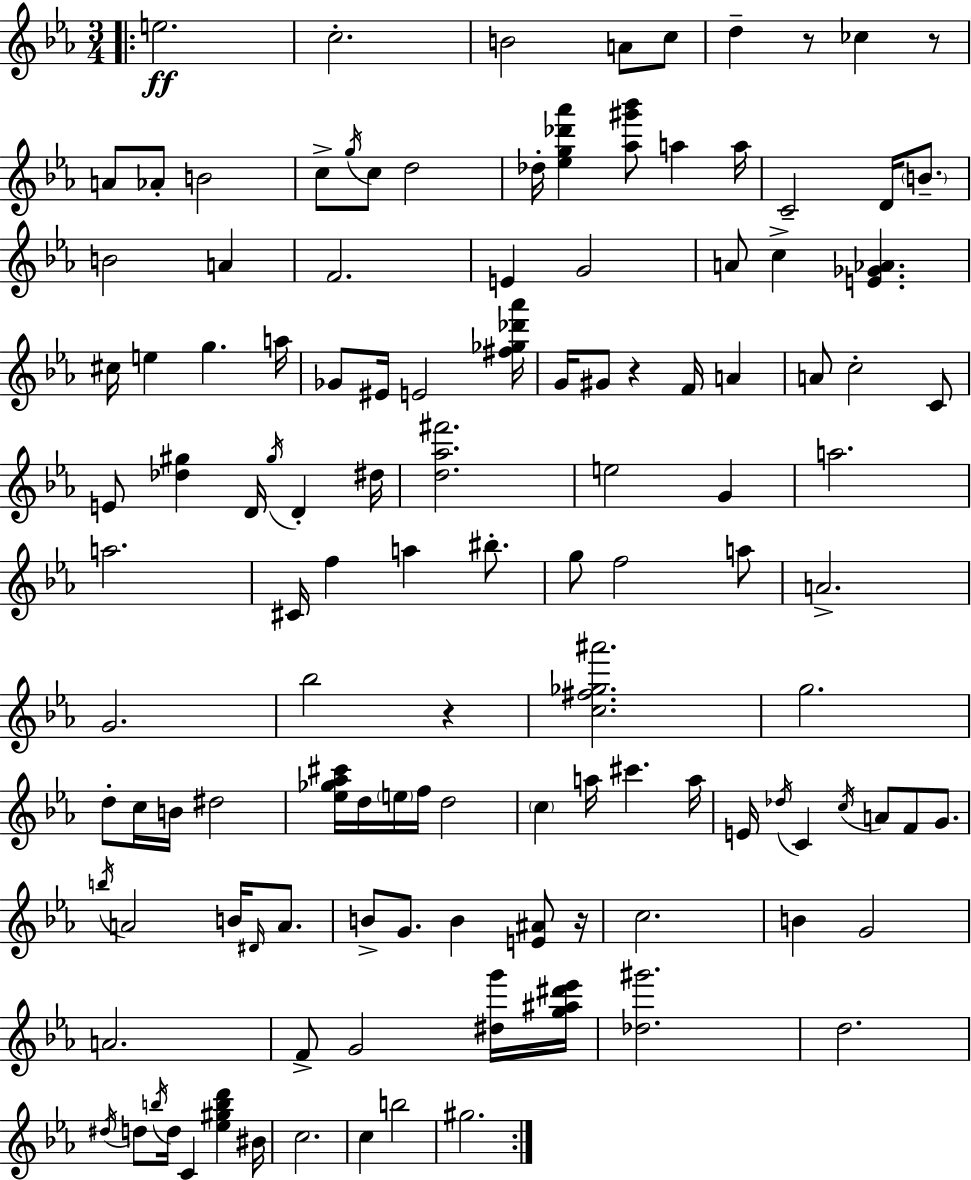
X:1
T:
M:3/4
L:1/8
K:Cm
|: !ff!=e6 | .c6 | =B4 =A c | !tenuto!d2 z _c2 z |
=A ._A =B4 | !accent!c {/g/2} c d4 | ._d/2 [eg_d'a']2 [a^g'b'] =a2 =a/2 | !tenuto!C4 D/2 !tenuto!=B3/2 |
=B4 =A2 | F6 | =E2 G4 | =A !accent!c2 [=E_G_A]3 |
^c/2 =e2 g3 =a/2 | _G ^E/2 =E4 [^f_g_d'a']/2 | G/2 ^G z2 F/2 =A2 | =A .c4 C |
=E [_d^g]2 =D/2 {/^g/2} .=D2 ^d/2 | [da^f']6 | =e4 G2 | =a6 |
=a6 | ^C/2 f2 =a2 .^b3/2 | g f4 =a | !accent!=A6 |
G6 | b4 z2 | [c^f_g^a']6 | g6 |
.d c/2 =B/2 ^d4 | [e_ga^c']/2 d/2 =e/2 f/2 d4 | c2 =a/2 ^c'3 =a/2 | =E/2 {/_d/2} C2 {/c/2} =A F G3/2 |
{/=b/2} =A4 =B/2 {^D/2} =A3/2 | !accent!=B G3/2 =B2 [=E^A] z/2 | c6 | =B2 G4 |
=A6 | !accent!F G4 [^dg']/2 [g^a^d'e']/2 | [_d^g']6 | d6 |
{/^d/2} =d {/=b/2} =d/2 C2 [e^g=b=d']2 ^B/2 | c6 | c2 =b4 | ^g6 :|